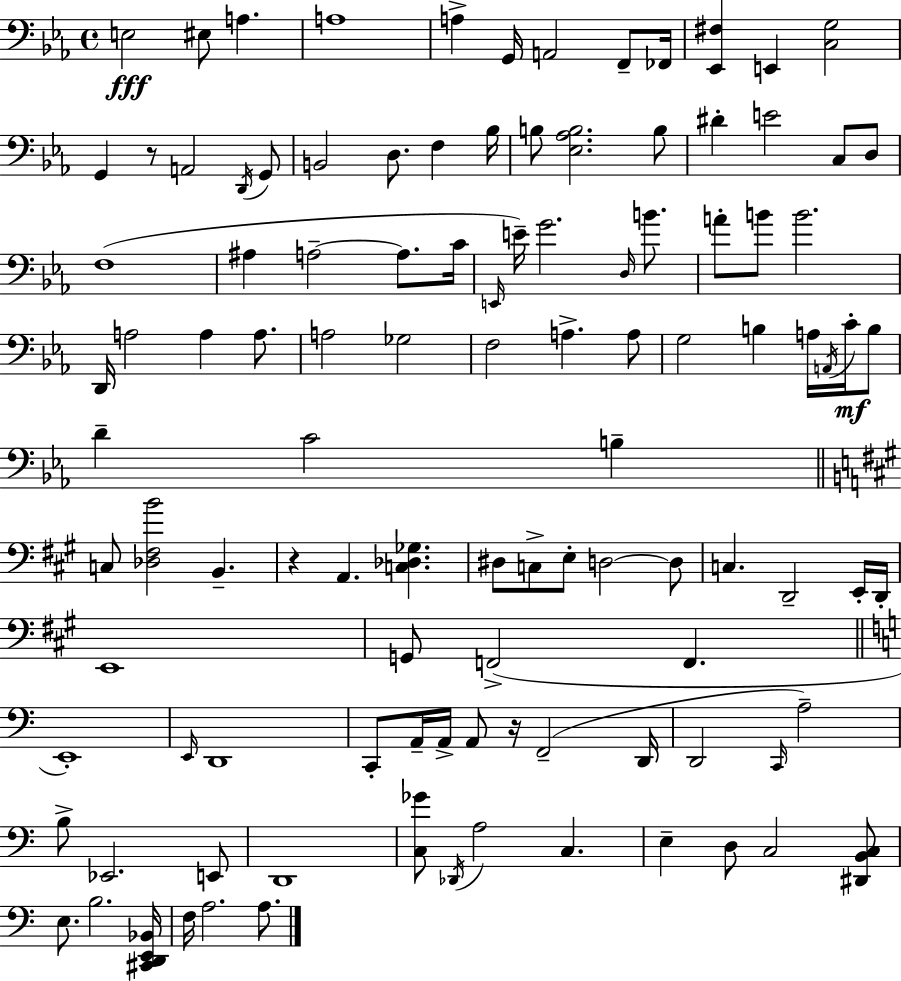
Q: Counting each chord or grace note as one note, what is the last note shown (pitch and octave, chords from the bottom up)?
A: A3